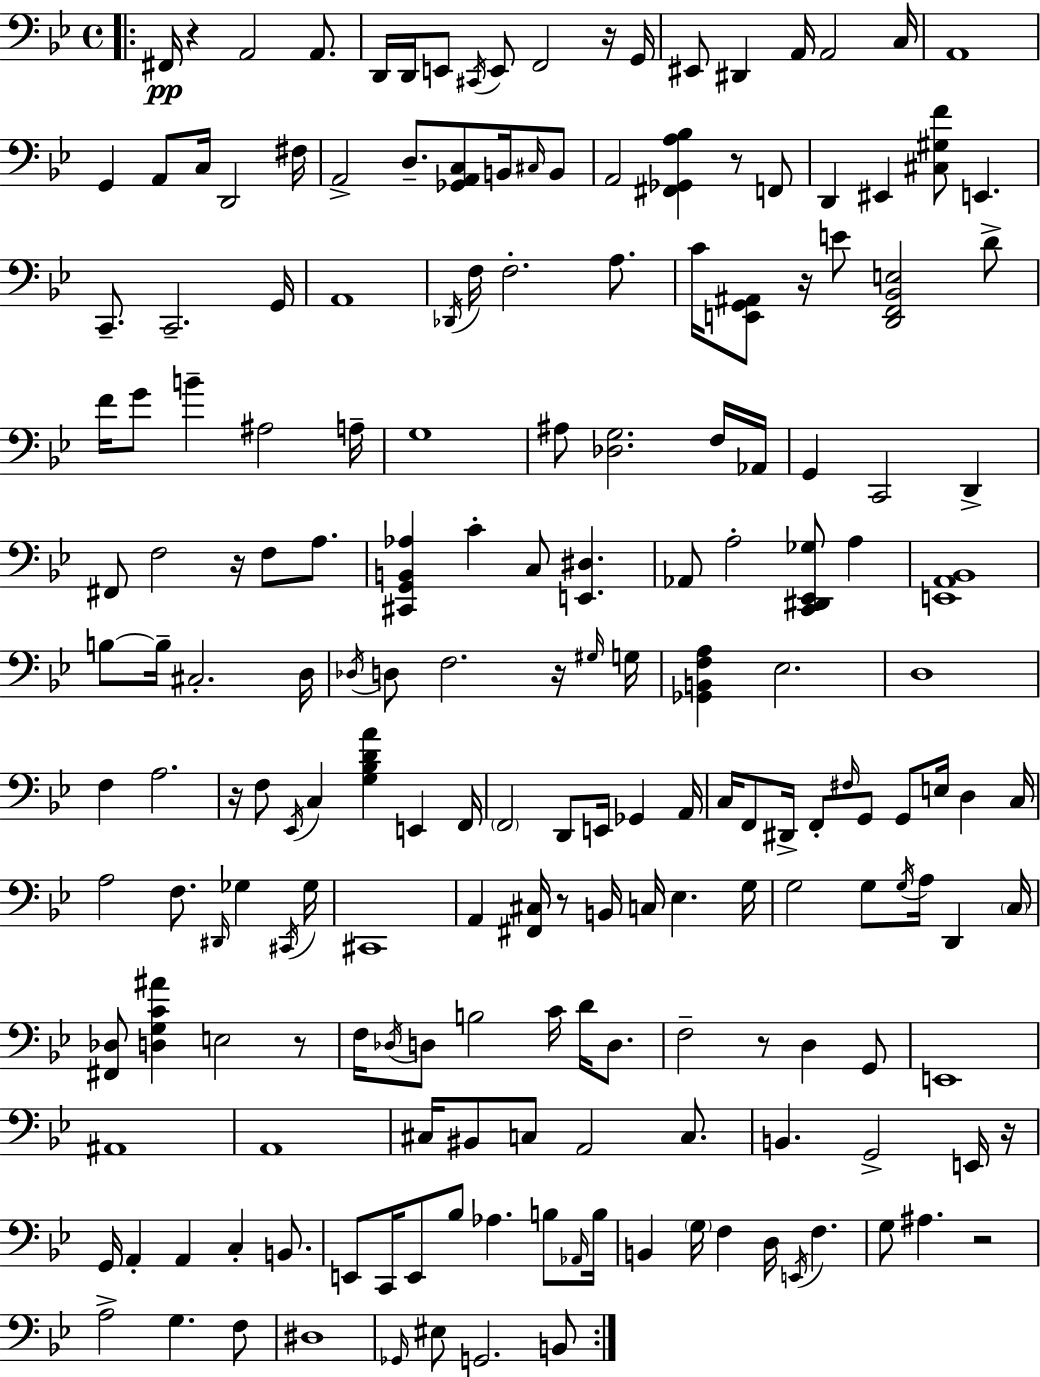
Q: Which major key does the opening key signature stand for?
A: Bb major